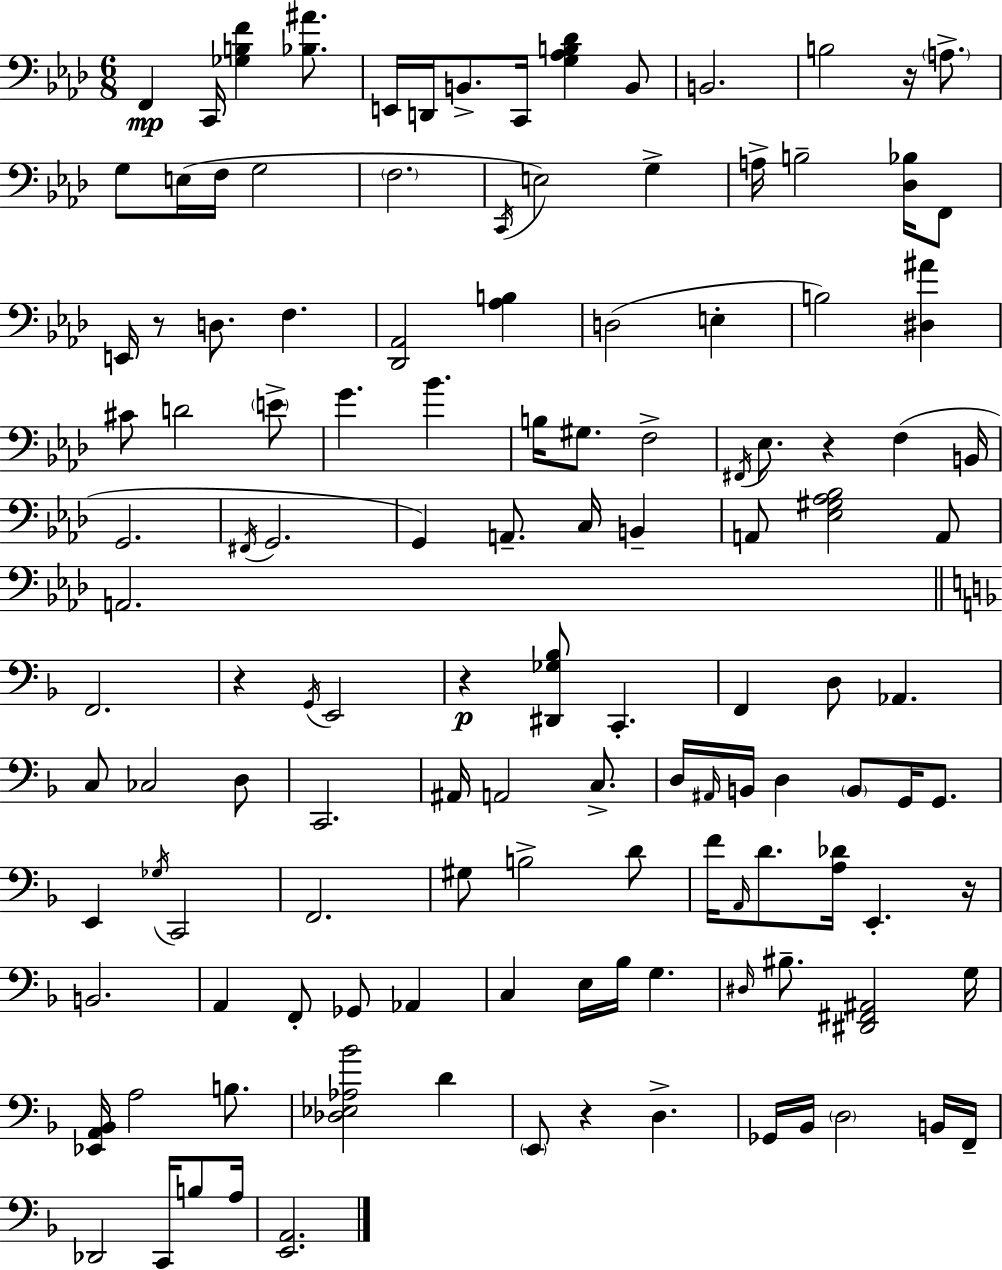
{
  \clef bass
  \numericTimeSignature
  \time 6/8
  \key aes \major
  f,4\mp c,16 <ges b f'>4 <bes ais'>8. | e,16 d,16 b,8.-> c,16 <g aes b des'>4 b,8 | b,2. | b2 r16 \parenthesize a8.-> | \break g8 e16( f16 g2 | \parenthesize f2. | \acciaccatura { c,16 } e2) g4-> | a16-> b2-- <des bes>16 f,8 | \break e,16 r8 d8. f4. | <des, aes,>2 <aes b>4 | d2( e4-. | b2) <dis ais'>4 | \break cis'8 d'2 \parenthesize e'8-> | g'4. bes'4. | b16 gis8. f2-> | \acciaccatura { fis,16 } ees8. r4 f4( b,16 | \break g,2. | \acciaccatura { fis,16 } g,2. | g,4) a,8.-- c16 b,4-- | a,8 <ees gis aes bes>2 a,8 | \break a,2. | \bar "||" \break \key f \major f,2. | r4 \acciaccatura { g,16 } e,2 | r4\p <dis, ges bes>8 c,4.-. | f,4 d8 aes,4. | \break c8 ces2 d8 | c,2. | ais,16 a,2 c8.-> | d16 \grace { ais,16 } b,16 d4 \parenthesize b,8 g,16 g,8. | \break e,4 \acciaccatura { ges16 } c,2 | f,2. | gis8 b2-> d'8 | f'16 \grace { a,16 } d'8. <a des'>16 e,4.-. r16 | \break b,2. | a,4 f,8-. ges,8 aes,4 | c4 e16 bes16 g4. | \grace { dis16 } bis8.-- <dis, fis, ais,>2 g16 | \break <ees, a, bes,>16 a2 b8. | <des ees aes bes'>2 d'4 | \parenthesize e,8 r4 d4.-> | ges,16 bes,16 \parenthesize d2 b,16 f,16-- | \break des,2 c,16 b8 a16 | <e, a,>2. | \bar "|."
}